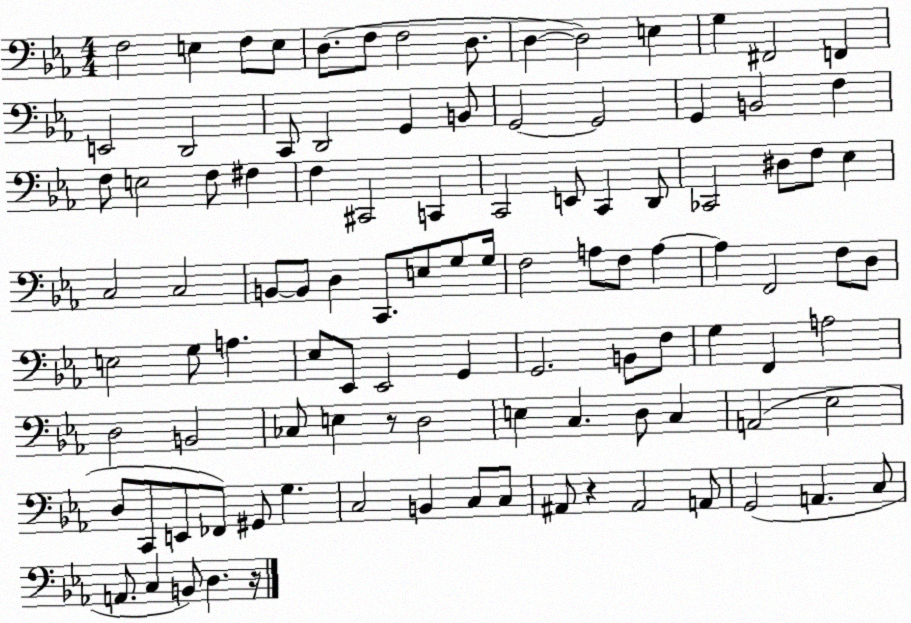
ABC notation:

X:1
T:
M:4/4
L:1/8
K:Eb clef=bass
F,4 =E,2 F, =E, | (D,3/2 F, F,4 D,3/2 | D,2- D,4) =E,2 | G,2 ^F,,4 =F,,2 |
=E,,4 D,,4 | C,, D,,4 G,,2 =B,, | G,,4- G,,4 | G,,2 =B,,4 F,2 |
F, =E,4 F, ^F,2 | F,2 ^C,,4 =C,,2 | C,,4 =E,, C,,2 D,, | _C,,4 ^D, F, E,2 |
C,4 C,4 | =B,,- =B,, D,2 C,,3/2 =E, G, G,/2 | F,4 =A, F, =A,2- | =A,2 F,,4 F, D, |
=E,4 G, =A,3 | E, E,, E,,4 G,,2 | G,,6 =B,, F, | G,2 F,,2 =A,4 |
D,4 =B,,4 | _C, =E,2 z D,4 | =E,2 C,3 D, C,2 | (=A,,4 E,4 |
D, C,, =E,, _F,,) ^G,, =G,3 | C,4 =B,,2 C, C, | ^A,, z2 ^A,,4 =A,, | (G,,4 =A,,3 C, |
=A,,3/2 C,2 =B,,) D,3 z/2 |]